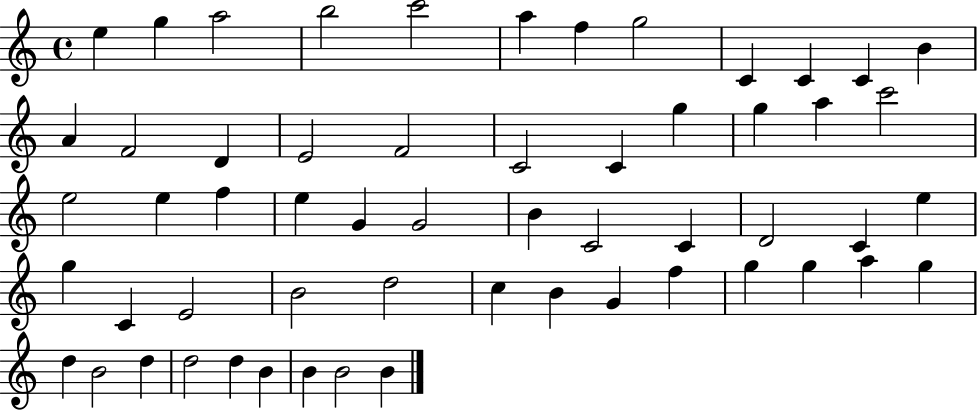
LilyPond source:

{
  \clef treble
  \time 4/4
  \defaultTimeSignature
  \key c \major
  e''4 g''4 a''2 | b''2 c'''2 | a''4 f''4 g''2 | c'4 c'4 c'4 b'4 | \break a'4 f'2 d'4 | e'2 f'2 | c'2 c'4 g''4 | g''4 a''4 c'''2 | \break e''2 e''4 f''4 | e''4 g'4 g'2 | b'4 c'2 c'4 | d'2 c'4 e''4 | \break g''4 c'4 e'2 | b'2 d''2 | c''4 b'4 g'4 f''4 | g''4 g''4 a''4 g''4 | \break d''4 b'2 d''4 | d''2 d''4 b'4 | b'4 b'2 b'4 | \bar "|."
}